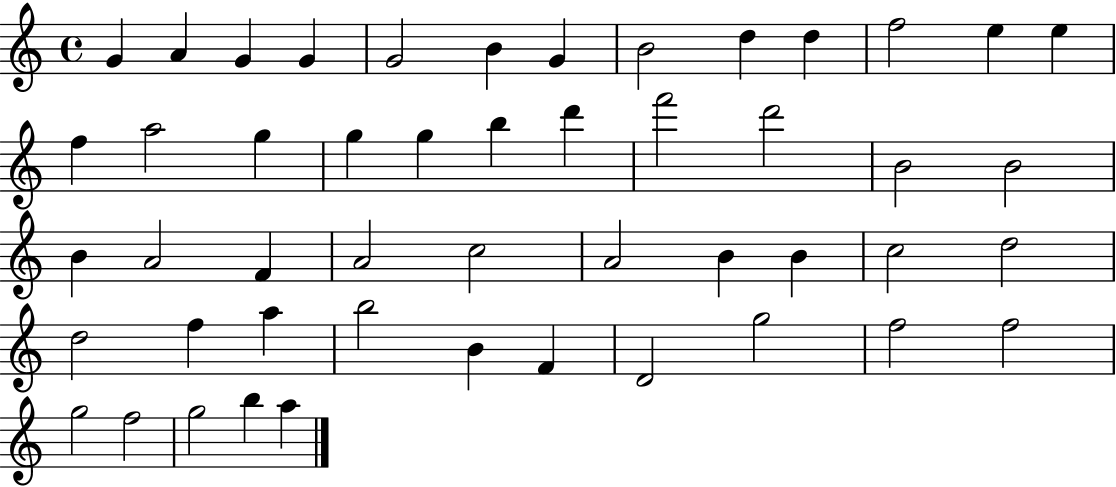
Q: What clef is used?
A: treble